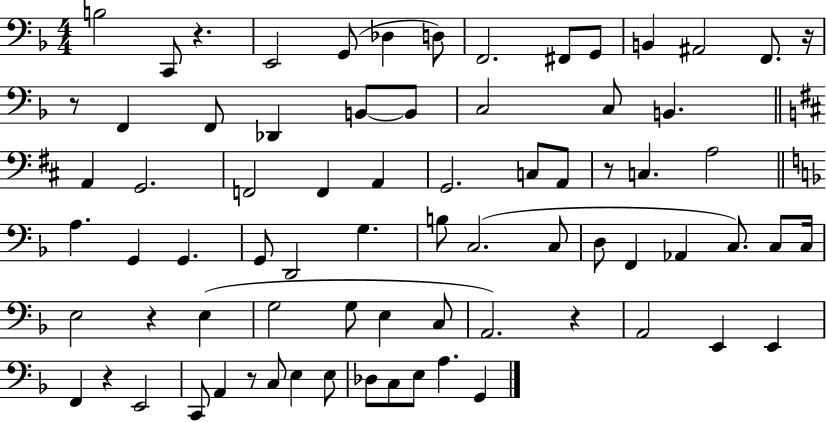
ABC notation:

X:1
T:
M:4/4
L:1/8
K:F clef=bass
=B,4 C,, z3 | E,,4 (G,, _D,2 =D,) | F,,6 ^F,, G,, | =B,,2 ^A,,4 F,,3/2 z/2 |
z F,,2 F,, _D,,2 =B,,- =B,, | C,4 C, =B,,3 ||
K:Bm clef=bass
A,,2 G,,6 | =F,,4 =F,,2 A,,2 | G,,6 =C, A,, | z =C,3 A,4 ||
K:F clef=bass
A,3 G,,2 G,,3 | G,, D,,4 G,3 | =B, (C,6 C, | D, F,,2 _A,,2 C,3/2) C, C,/2 |
E,4 z2 (E,2 | G,4 G, E,2 C, | A,,6) z2 | A,,4 E,,2 E,,2 |
F,,2 z2 E,,4 | C,, A,,2 z C, E,2 E, | _D, C, E, A,3 G,,2 |]